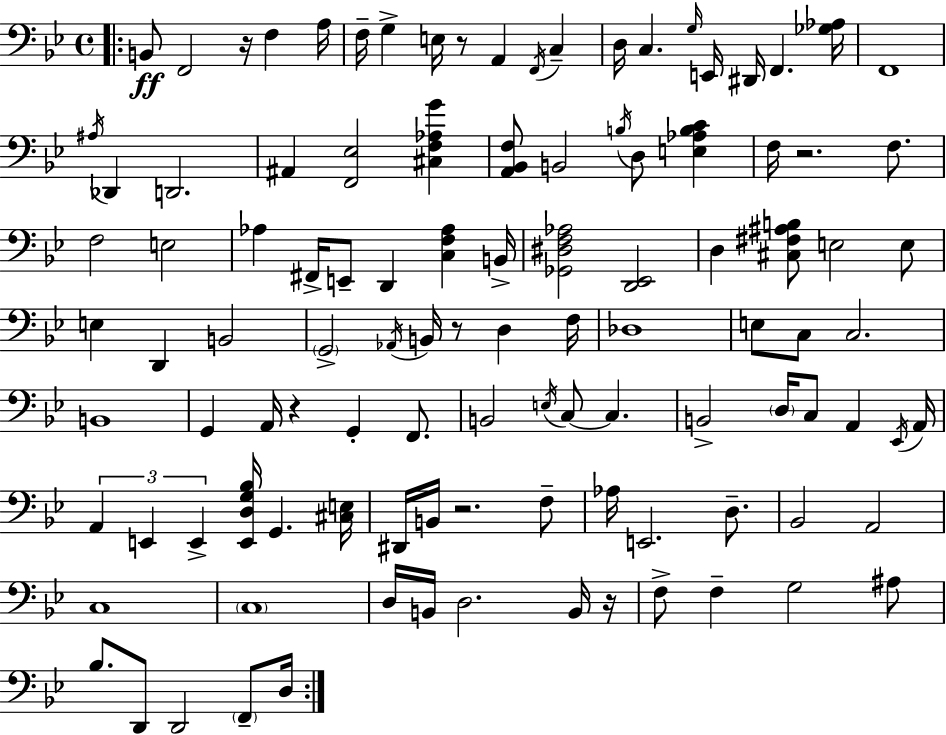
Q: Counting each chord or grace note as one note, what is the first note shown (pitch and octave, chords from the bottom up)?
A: B2